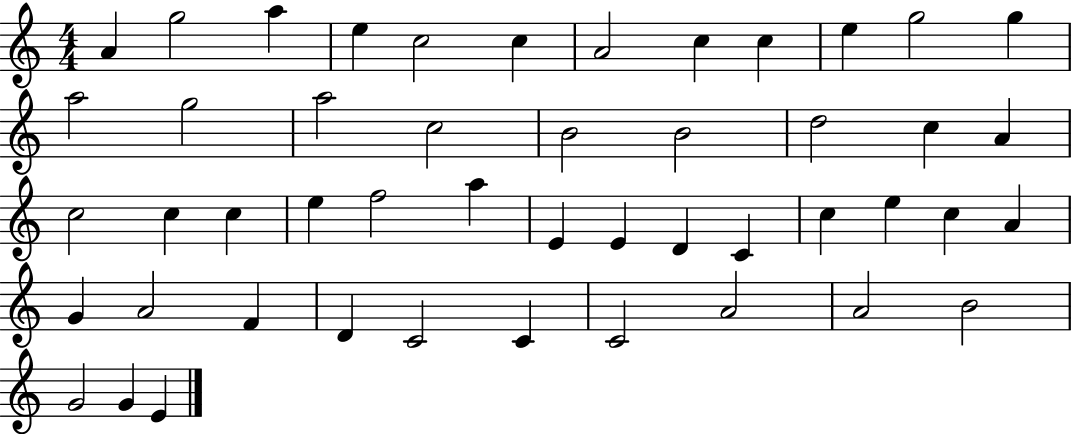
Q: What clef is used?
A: treble